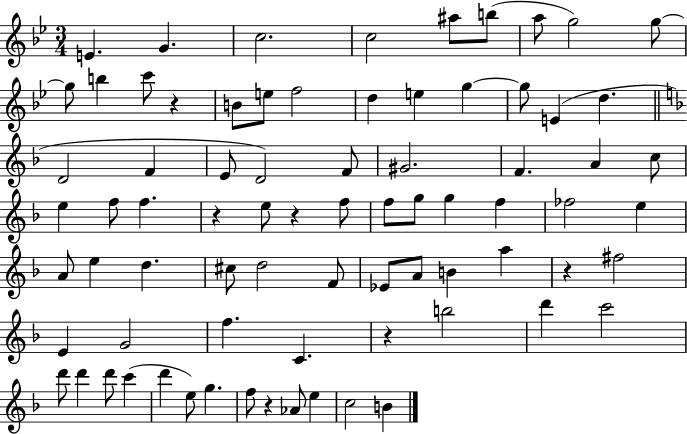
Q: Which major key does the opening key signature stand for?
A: Bb major